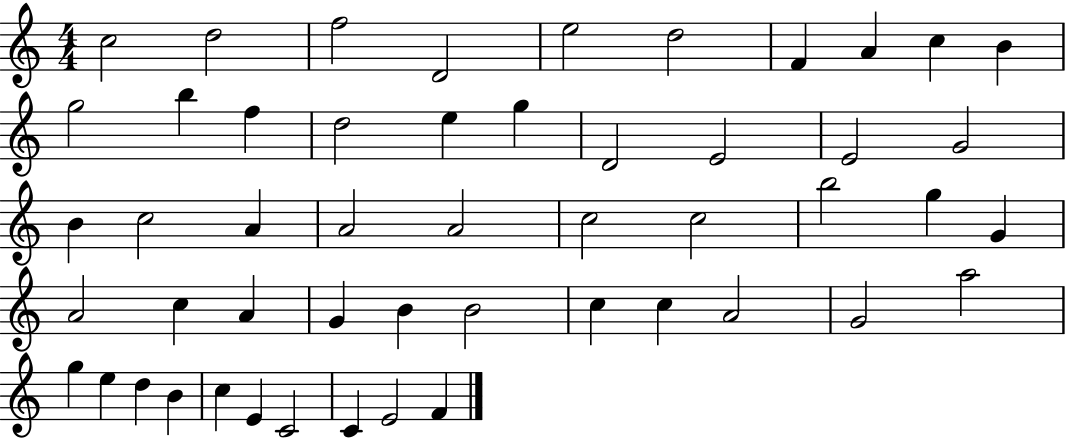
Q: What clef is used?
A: treble